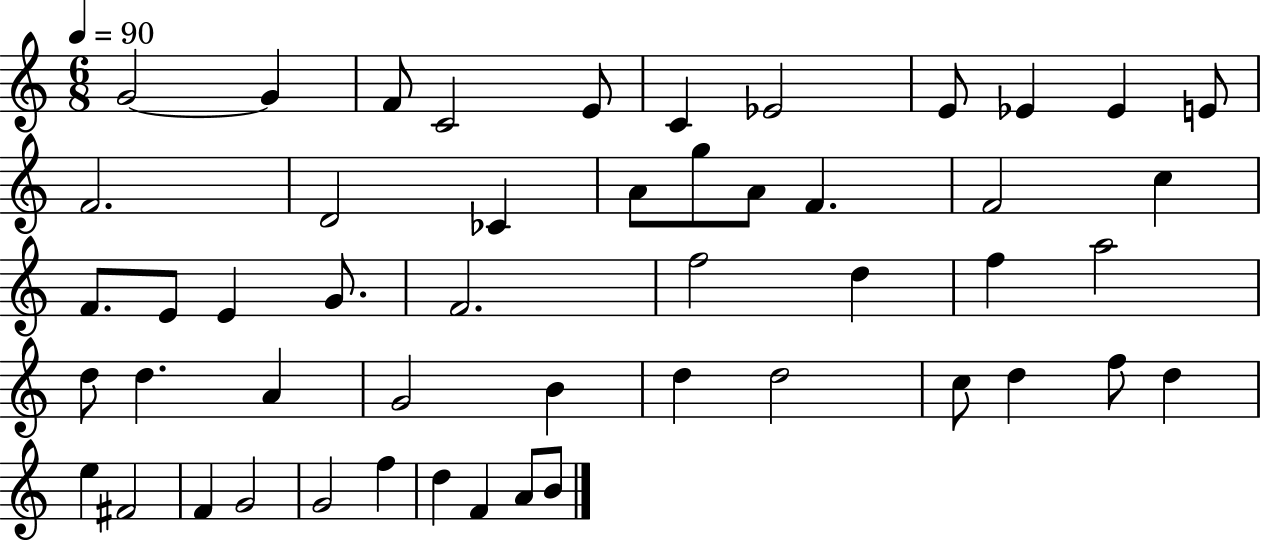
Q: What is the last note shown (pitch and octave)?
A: B4